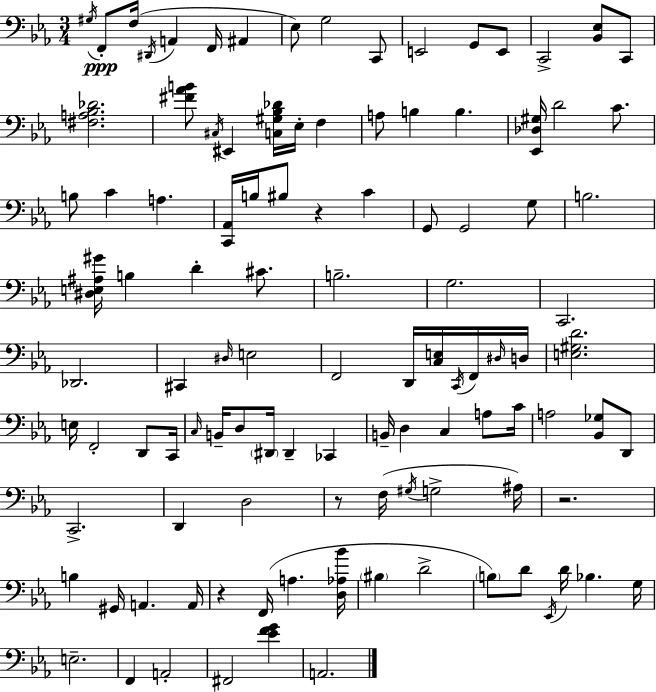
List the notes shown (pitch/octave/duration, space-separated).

{G#3/s} F2/e F3/s {D#2/s} A2/q F2/s A#2/q Eb3/e G3/h C2/e E2/h G2/e E2/e C2/h [Bb2,Eb3]/e C2/e [F#3,A3,Bb3,Db4]/h. [F#4,Ab4,B4]/e {C#3/s} E#2/q [C3,G#3,Bb3,Db4]/s Eb3/s F3/q A3/e B3/q B3/q. [Eb2,Db3,G#3]/s D4/h C4/e. B3/e C4/q A3/q. [C2,Ab2]/s B3/s B#3/e R/q C4/q G2/e G2/h G3/e B3/h. [D#3,E3,A#3,G#4]/s B3/q D4/q C#4/e. B3/h. G3/h. C2/h. Db2/h. C#2/q {D#3/s} E3/h F2/h D2/s [C3,E3]/s {C2/s} F2/s {D#3/s} D3/s [E3,G#3,D4]/h. E3/s F2/h D2/e C2/s {C3/s} B2/s D3/e D#2/s D#2/q Cb2/q B2/s D3/q C3/q A3/e C4/s A3/h [Bb2,Gb3]/e D2/e C2/h. D2/q D3/h R/e F3/s {G#3/s} G3/h A#3/s R/h. B3/q G#2/s A2/q. A2/s R/q F2/s A3/q. [D3,Ab3,Bb4]/s B#3/q D4/h B3/e D4/e {Eb2/s} D4/s Bb3/q. G3/s E3/h. F2/q A2/h F#2/h [Eb4,F4,G4]/q A2/h.